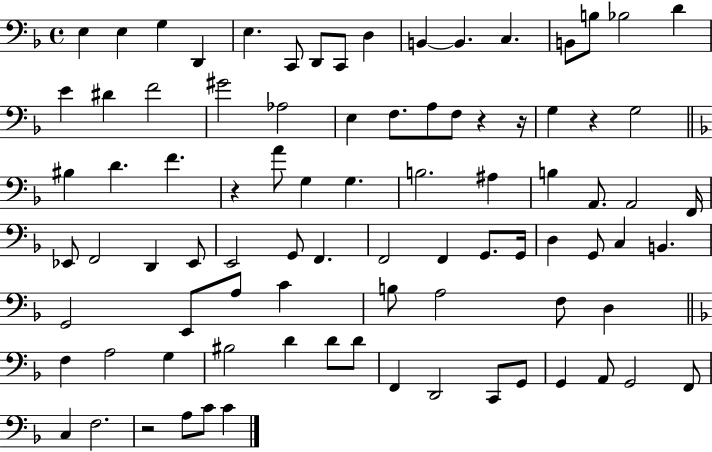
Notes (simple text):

E3/q E3/q G3/q D2/q E3/q. C2/e D2/e C2/e D3/q B2/q B2/q. C3/q. B2/e B3/e Bb3/h D4/q E4/q D#4/q F4/h G#4/h Ab3/h E3/q F3/e. A3/e F3/e R/q R/s G3/q R/q G3/h B#3/q D4/q. F4/q. R/q A4/e G3/q G3/q. B3/h. A#3/q B3/q A2/e. A2/h F2/s Eb2/e F2/h D2/q Eb2/e E2/h G2/e F2/q. F2/h F2/q G2/e. G2/s D3/q G2/e C3/q B2/q. G2/h E2/e A3/e C4/q B3/e A3/h F3/e D3/q F3/q A3/h G3/q B#3/h D4/q D4/e D4/e F2/q D2/h C2/e G2/e G2/q A2/e G2/h F2/e C3/q F3/h. R/h A3/e C4/e C4/q